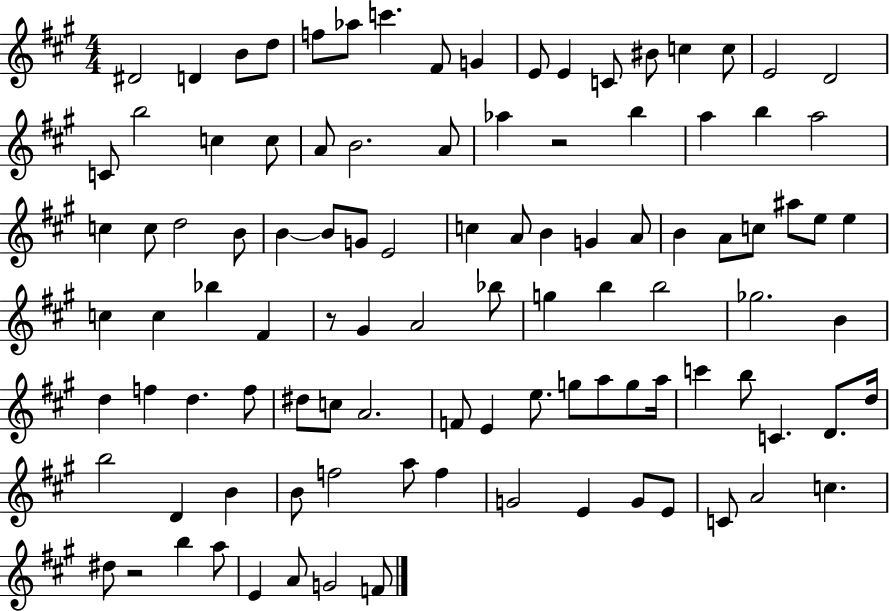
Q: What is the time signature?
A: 4/4